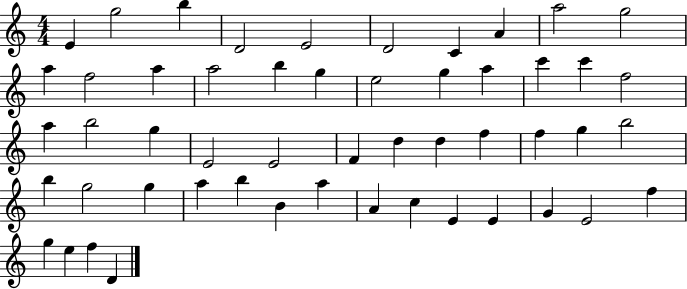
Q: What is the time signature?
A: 4/4